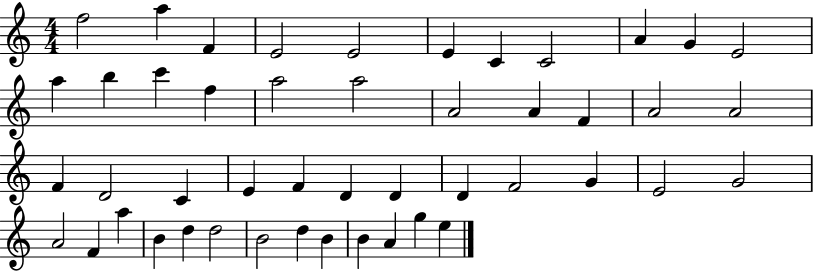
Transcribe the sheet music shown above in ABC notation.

X:1
T:
M:4/4
L:1/8
K:C
f4 a2 F2 | E4 E4 | E2 C2 C4 | A2 G2 E4 |
a2 b2 c'2 f2 | a4 a4 | A4 A2 F2 | A4 A4 |
F2 D4 C2 | E2 F2 D2 D2 | D2 F4 G2 | E4 G4 |
A4 F2 a2 | B2 d2 d4 | B4 d2 B2 | B2 A2 g2 e2 |]